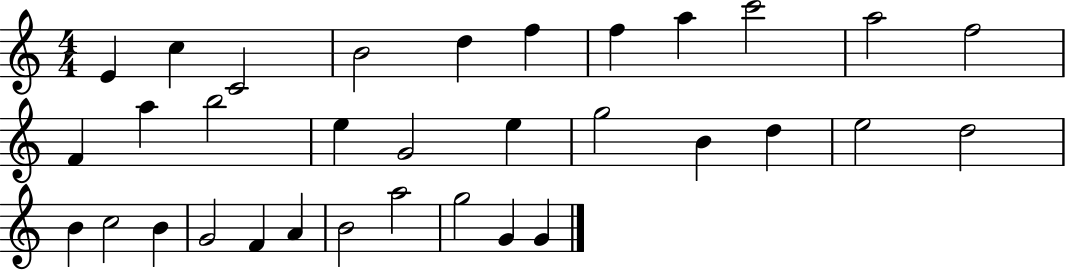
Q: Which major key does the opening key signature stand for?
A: C major